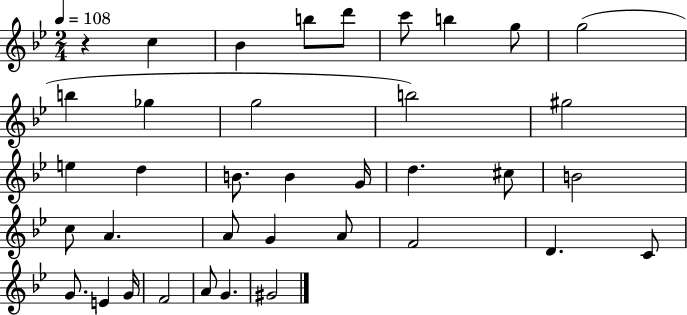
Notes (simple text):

R/q C5/q Bb4/q B5/e D6/e C6/e B5/q G5/e G5/h B5/q Gb5/q G5/h B5/h G#5/h E5/q D5/q B4/e. B4/q G4/s D5/q. C#5/e B4/h C5/e A4/q. A4/e G4/q A4/e F4/h D4/q. C4/e G4/e. E4/q G4/s F4/h A4/e G4/q. G#4/h